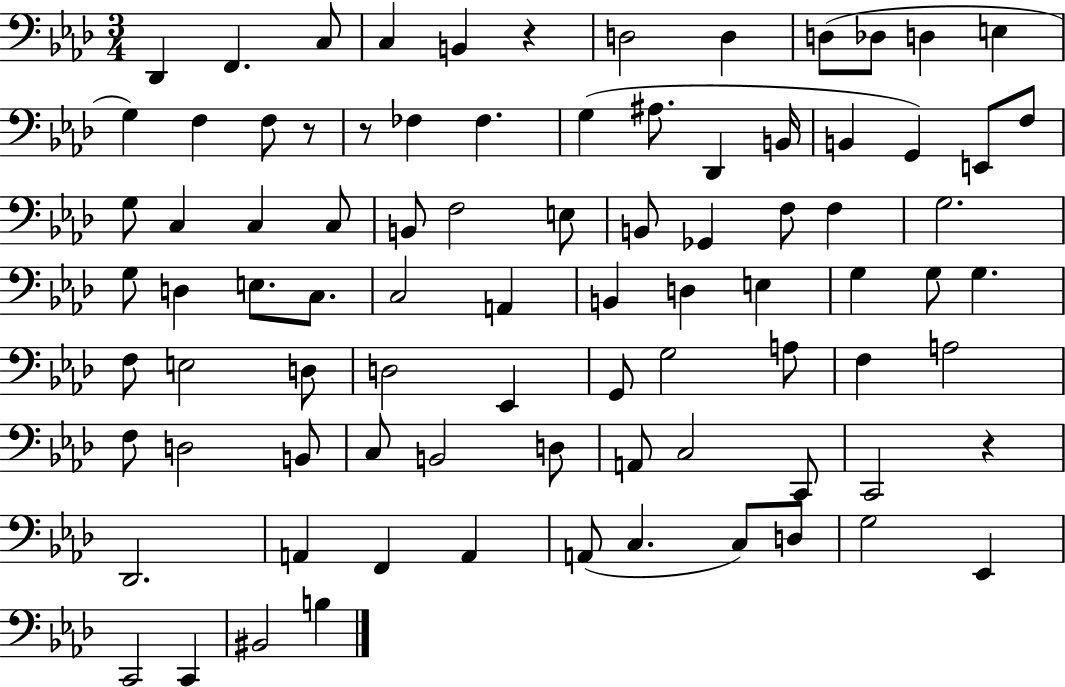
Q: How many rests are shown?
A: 4